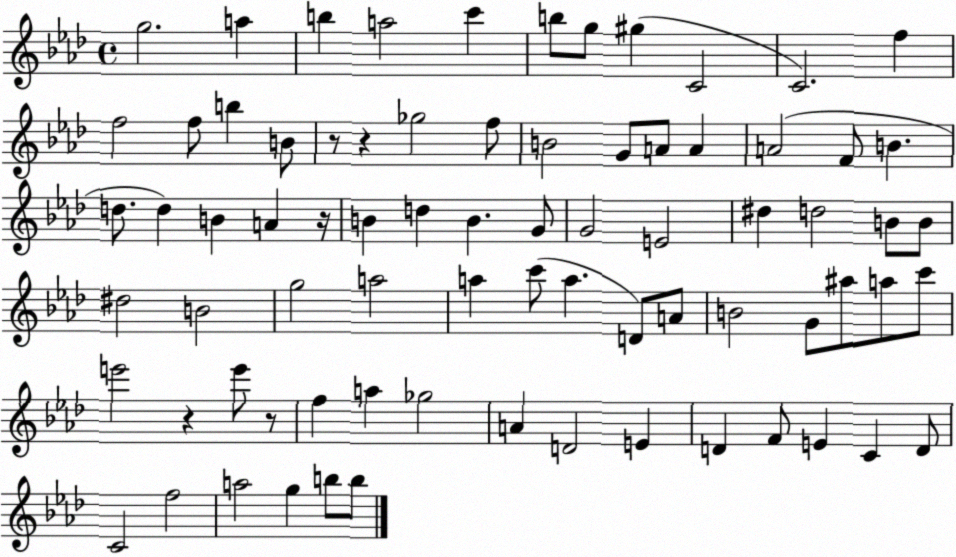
X:1
T:
M:C
L:1/8
K:Ab
g6 =a2 | =b2 =a4 c'2 | =b g (^g2 C4 | C6) f2 |
f4 f =b2 =B | z z2 _g4 f | =B4 G =A =A2 | (=A4 F =B3 |
=d3/2 =d2) =B2 =A2 z/2 | =B2 =d2 =B3 G | G4 =E4 | ^d2 =d4 =B =B |
^d4 =B4 | g4 =a4 | =a2 (c' =a3 =D) =A | =B4 G ^a =a c' |
=e'4 z2 =e' z | f2 =a2 _g4 | =A2 =D4 =E2 | =D2 F =E2 C2 =D |
C4 f4 | =a4 g2 =b =b |]